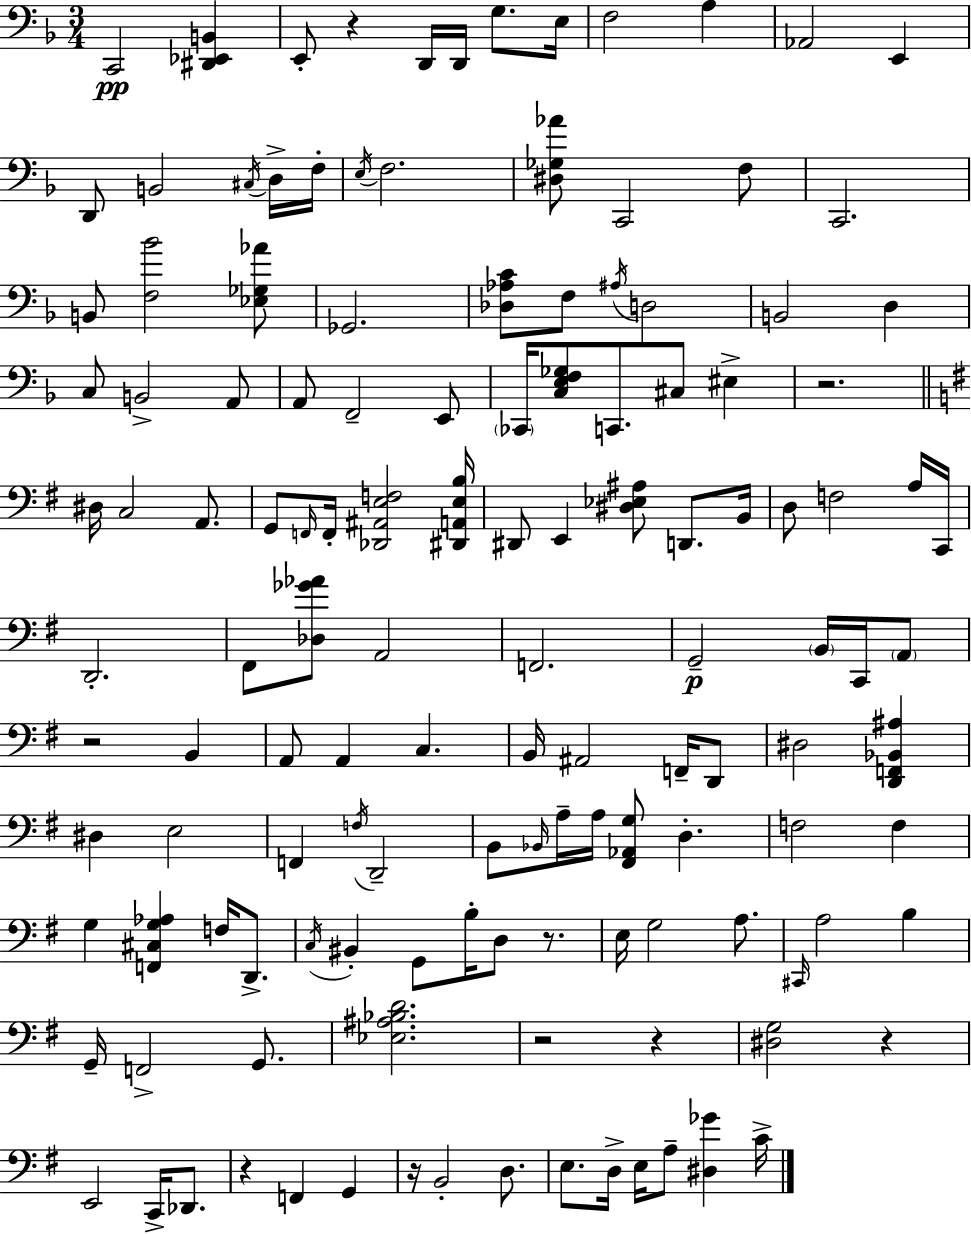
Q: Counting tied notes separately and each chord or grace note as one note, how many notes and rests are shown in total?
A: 134